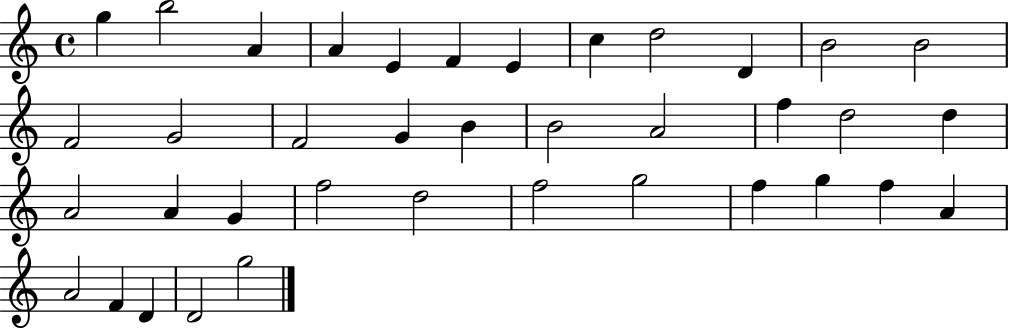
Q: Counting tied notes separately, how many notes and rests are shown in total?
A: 38